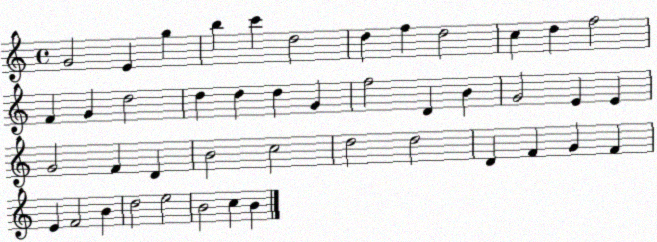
X:1
T:
M:C
L:1/8
K:C
G4 E2 g2 | b2 c'2 d4 | d2 f2 d4 | c2 d2 f4 |
F2 G2 d4 | d2 d2 d2 G2 | f4 D2 B2 | G4 E2 E2 |
G4 F2 D2 | B4 c4 | d4 d4 | D2 F2 G2 F2 |
E2 F4 B2 | d4 e4 | B4 c2 B2 |]